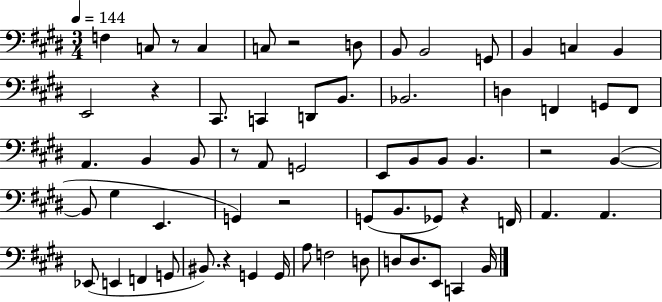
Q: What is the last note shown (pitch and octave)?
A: B2